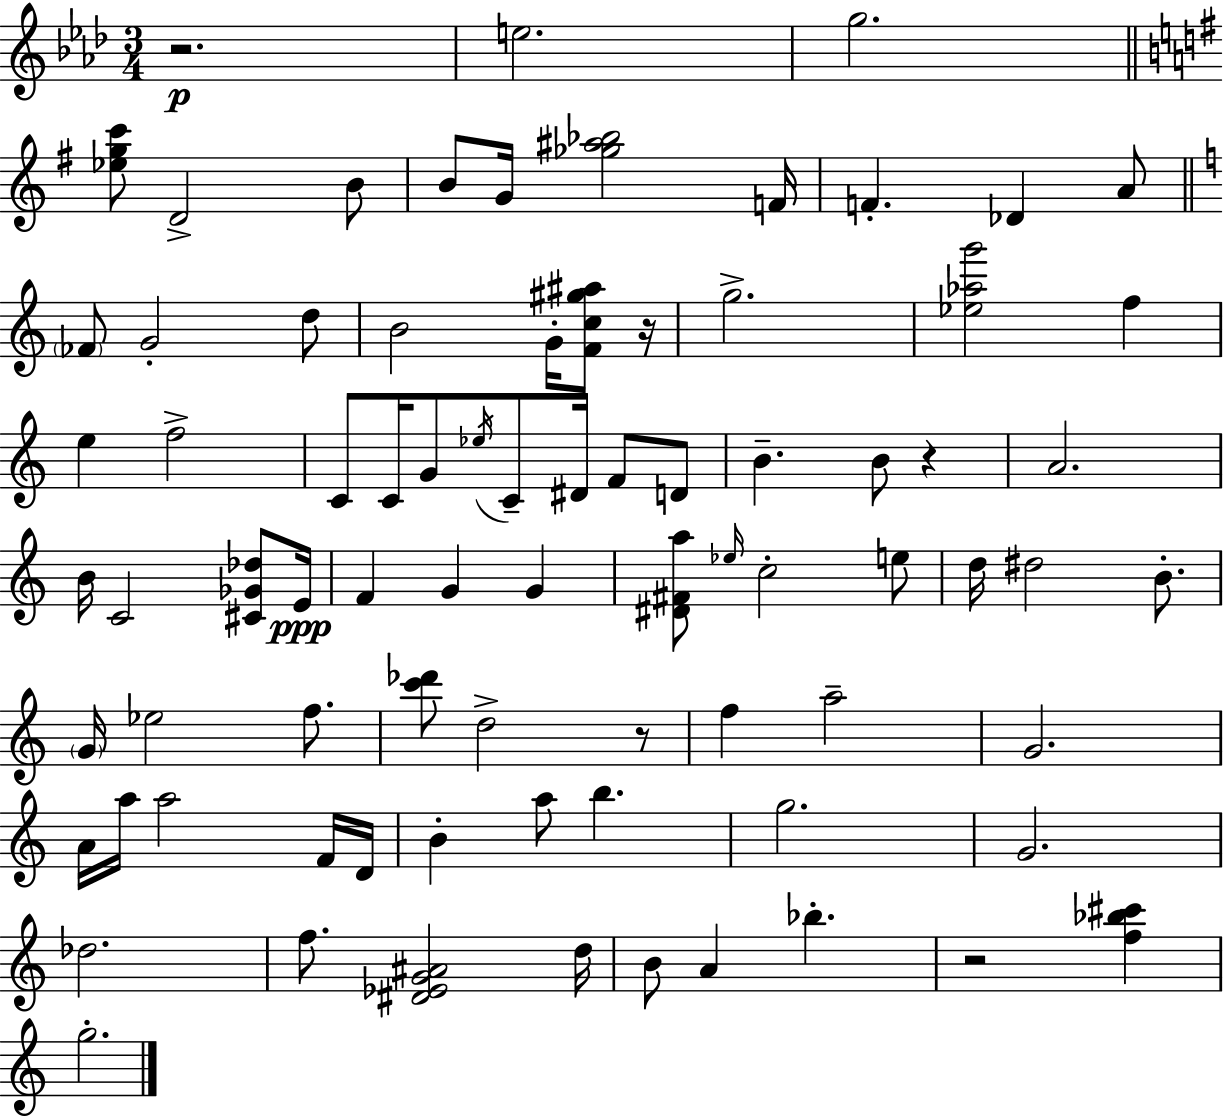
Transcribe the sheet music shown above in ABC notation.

X:1
T:
M:3/4
L:1/8
K:Fm
!p!z6 | =e6 | g6 ||
K:G
[_egc'] !accent!D4 B | B G/2 [_g^a_b]4 =F/2 | .=F3 _D2 A ||
K:Am
_F .G4 d | B4 .G/2 [Fc^g^a] z/2 | !accent!g6 | [_e_ag']4 f2 |
e2 !accent!f4 | C C/2 G {/_e/2} !tenuto!C ^D/2 F =D | !tenuto!B3 B z2 | A6 |
B/2 C4 [^C_G_d] !ppp!E/2 | F2 G2 G2 | [^D^Fa] {_e/2} .c4 =e | d/2 ^d4 .B3/2 |
G/2 _e4 f3/2 | [c'_d'] !accent!=d4 z | f2 !tenuto!a4 | G6 |
A/2 a/2 a4 F/2 D/2 | .B2 a b3 | g6 | G6 |
_d6 | f3/2 [^D_EG^A]4 =d/2 | B A2 ._b3 | z4 [f_b^c']2 |
.g6 |]